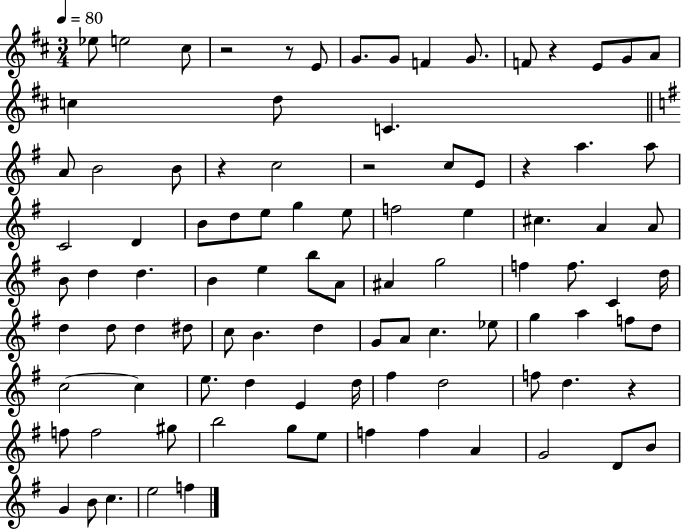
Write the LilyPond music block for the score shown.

{
  \clef treble
  \numericTimeSignature
  \time 3/4
  \key d \major
  \tempo 4 = 80
  ees''8 e''2 cis''8 | r2 r8 e'8 | g'8. g'8 f'4 g'8. | f'8 r4 e'8 g'8 a'8 | \break c''4 d''8 c'4. | \bar "||" \break \key g \major a'8 b'2 b'8 | r4 c''2 | r2 c''8 e'8 | r4 a''4. a''8 | \break c'2 d'4 | b'8 d''8 e''8 g''4 e''8 | f''2 e''4 | cis''4. a'4 a'8 | \break b'8 d''4 d''4. | b'4 e''4 b''8 a'8 | ais'4 g''2 | f''4 f''8. c'4 d''16 | \break d''4 d''8 d''4 dis''8 | c''8 b'4. d''4 | g'8 a'8 c''4. ees''8 | g''4 a''4 f''8 d''8 | \break c''2~ c''4 | e''8. d''4 e'4 d''16 | fis''4 d''2 | f''8 d''4. r4 | \break f''8 f''2 gis''8 | b''2 g''8 e''8 | f''4 f''4 a'4 | g'2 d'8 b'8 | \break g'4 b'8 c''4. | e''2 f''4 | \bar "|."
}